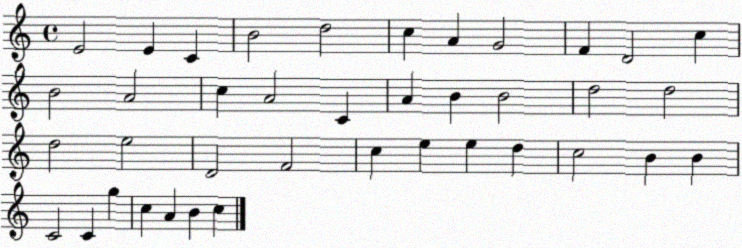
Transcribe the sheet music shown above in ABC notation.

X:1
T:
M:C
L:1/8
K:C
E4 E2 C2 | B4 d4 | c2 A2 G4 | F2 D4 c2 |
B4 A4 | c2 A4 C2 | A2 B2 B4 | d4 d4 |
d4 e4 | D4 F4 | c2 e2 e2 d2 | c4 B2 B2 |
C4 C2 g2 | c2 A2 B2 c2 |]